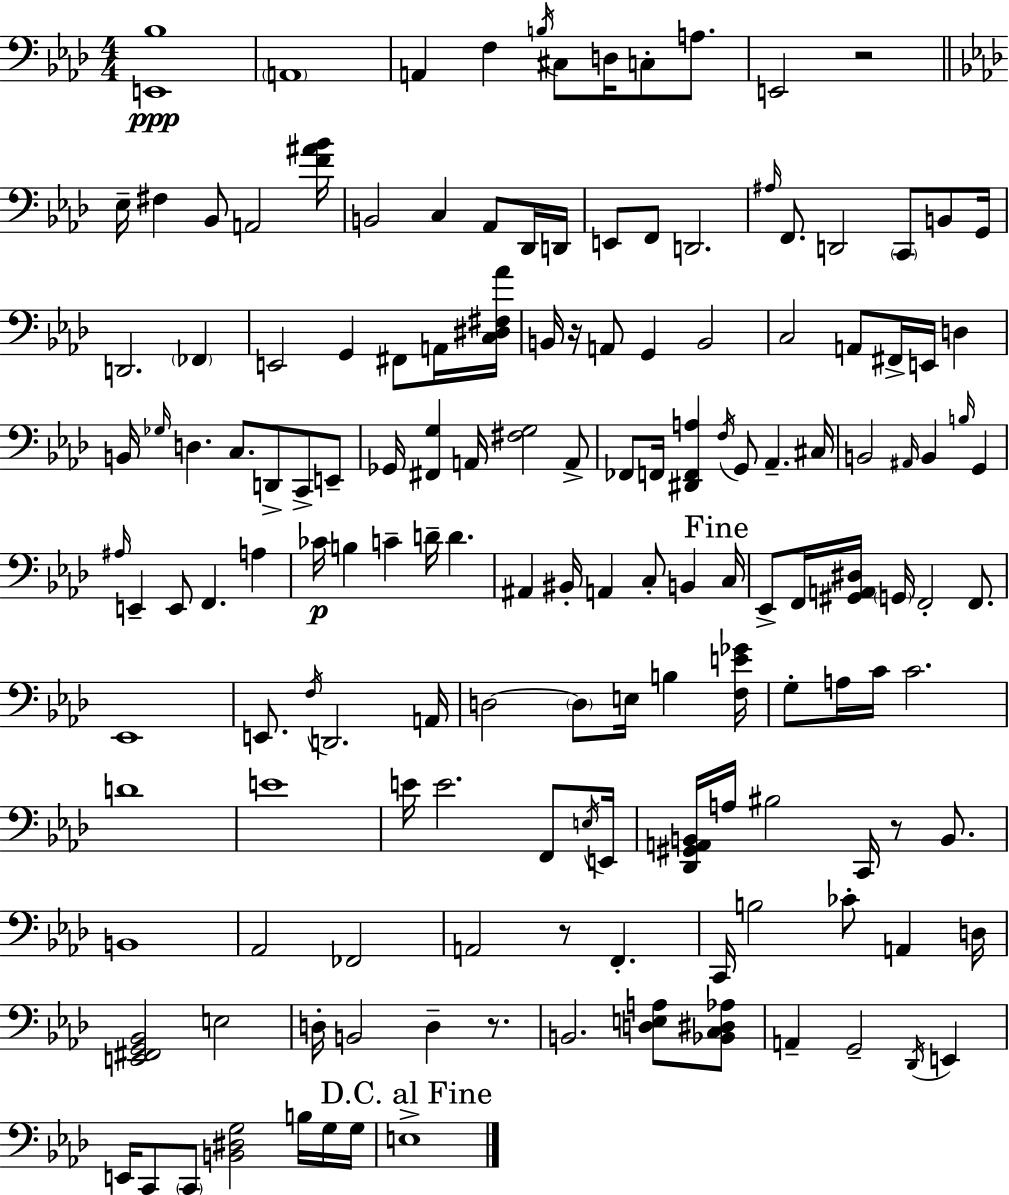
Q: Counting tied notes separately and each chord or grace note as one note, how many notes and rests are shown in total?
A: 152